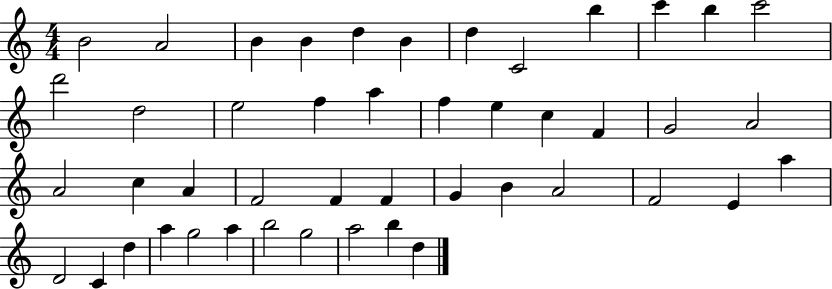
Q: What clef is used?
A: treble